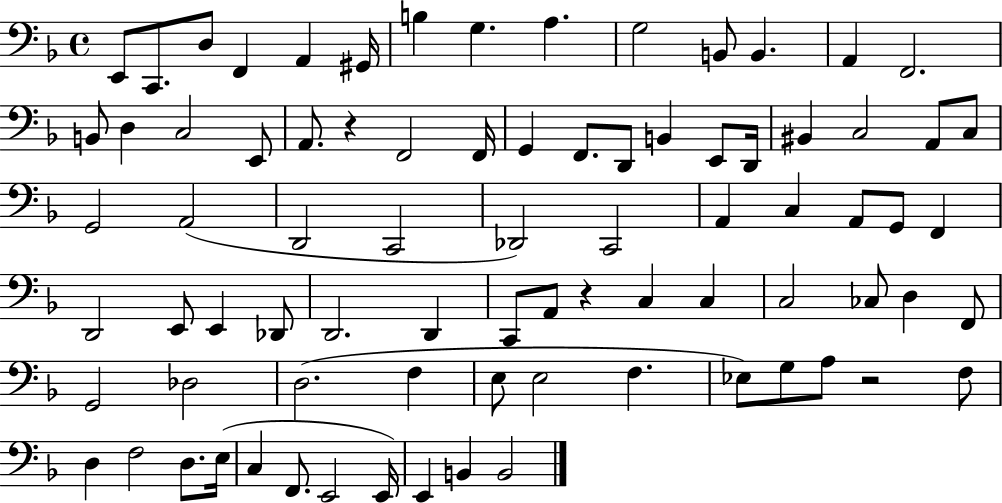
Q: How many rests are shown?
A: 3